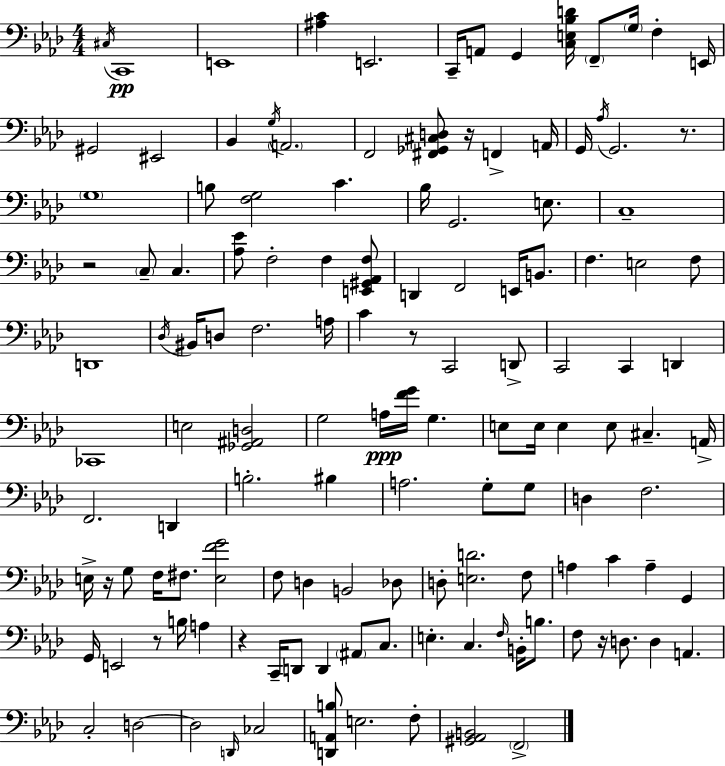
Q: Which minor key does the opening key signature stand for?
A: F minor